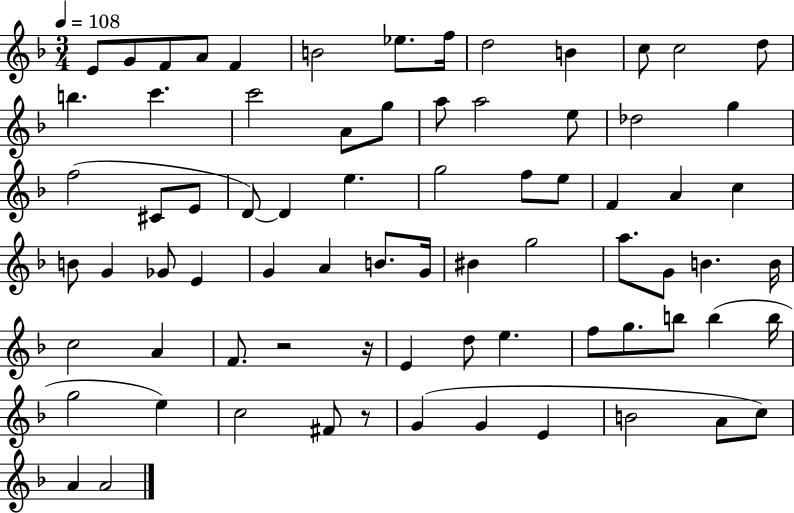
X:1
T:
M:3/4
L:1/8
Q:1/4=108
K:F
E G F A F2 | =B4 _e3/2 f/2 | d4 =B2 | c c4 d |
=b3 c'3 | c'4 A g | a a4 e | _d4 g2 |
(f4 ^C E | D-) D2 e3 | g4 f e | F2 A2 c2 |
=B G2 _G E2 | G2 A2 =B3/2 G/2 | ^B2 g4 | a3/2 G =B3 =B/2 |
c4 A2 | F3/2 z4 z/2 | E2 d e3 | f g3/2 =b (=b2 =b/2 |
g4 e2) | c4 ^F z | (G2 G2 E2 | =B4 A c) |
A2 A4 |]